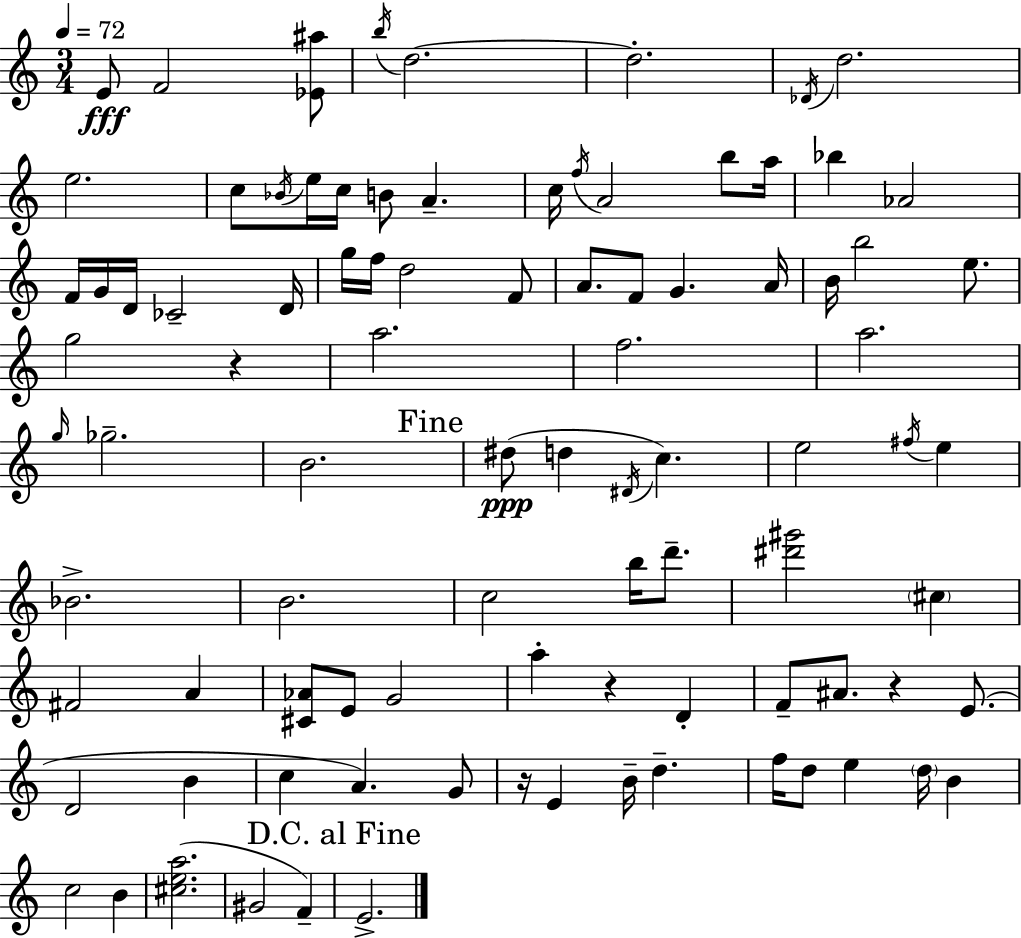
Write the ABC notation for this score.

X:1
T:
M:3/4
L:1/8
Q:1/4=72
K:C
!fff!E F4 [_E^a] | {/b/2} d6- | .d6 | {/_D/2} =d6 |
e6 | c {/_B/2} e/2 c/2 =B !tenuto!A3 | c/2 {/f/2} A4 b a/2 | _b2 _A4 |
F/2 G/2 D/2 !tenuto!_C4 D/2 | g/2 f/2 d4 F | A3/2 F G3 A/2 | B/2 b4 e3/2 |
g4 z2 | a6 | f6 | a6 |
{g/2} !tenuto!_g6 | B6 "^Fine"| (!ppp!^d =d2 {/^D/2} c3) | e4 {/^f/2} e2 |
!accent!_B6 | B6 | c4 b/2 !tenuto!d'3/2 | [^d'^g']4 ^c2 |
^F4 A2 | [^C_A] E G4 | .a2 z2 .D2 | !tenuto!F ^A3/2 z2 (E3/2 |
D4 B2 | c2 A3) G | z/2 E2 !tenuto!B/2 !tenuto!d3 | f/2 d e2 d/2 B2 |
c4 B2 | ([^cea]6 | ^G4 !tenuto!F2) | !accent!E6 "^D.C. al Fine"|]